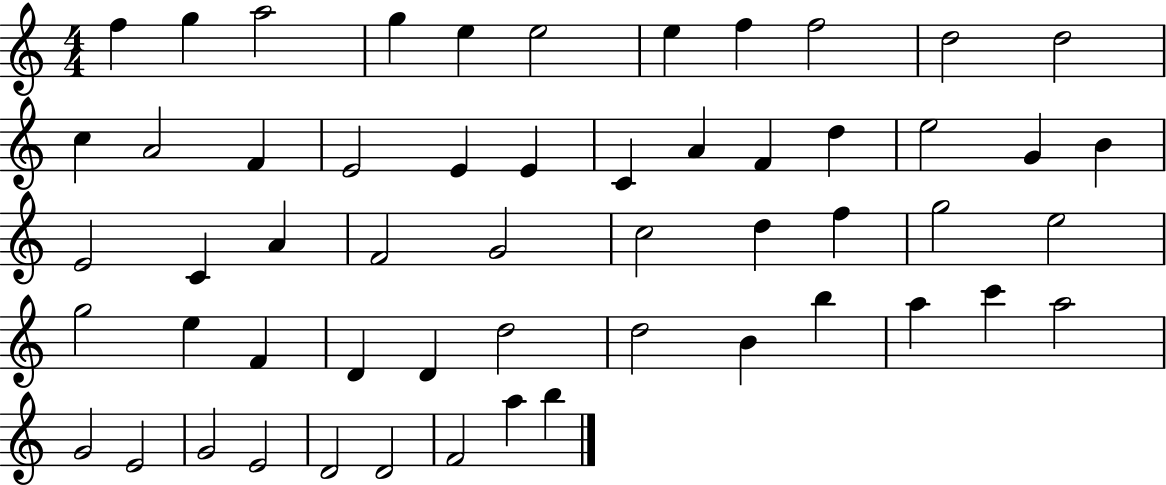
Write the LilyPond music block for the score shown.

{
  \clef treble
  \numericTimeSignature
  \time 4/4
  \key c \major
  f''4 g''4 a''2 | g''4 e''4 e''2 | e''4 f''4 f''2 | d''2 d''2 | \break c''4 a'2 f'4 | e'2 e'4 e'4 | c'4 a'4 f'4 d''4 | e''2 g'4 b'4 | \break e'2 c'4 a'4 | f'2 g'2 | c''2 d''4 f''4 | g''2 e''2 | \break g''2 e''4 f'4 | d'4 d'4 d''2 | d''2 b'4 b''4 | a''4 c'''4 a''2 | \break g'2 e'2 | g'2 e'2 | d'2 d'2 | f'2 a''4 b''4 | \break \bar "|."
}